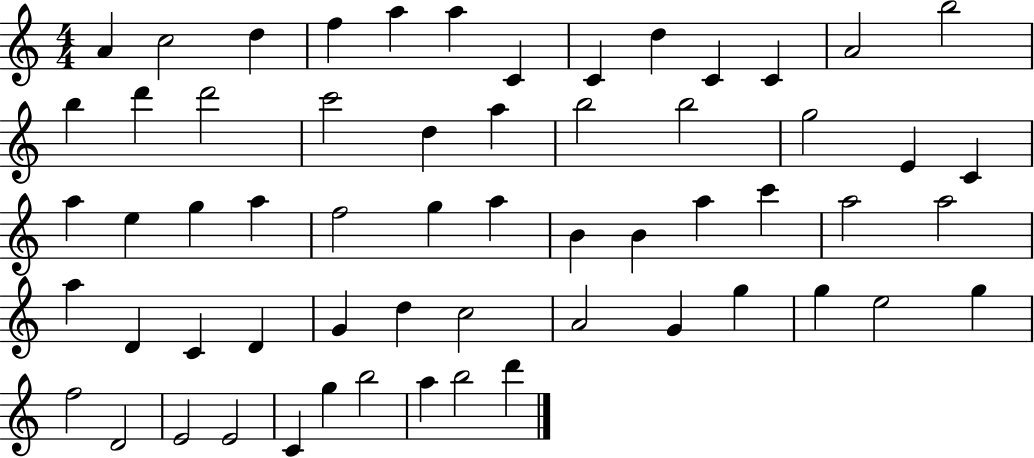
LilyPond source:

{
  \clef treble
  \numericTimeSignature
  \time 4/4
  \key c \major
  a'4 c''2 d''4 | f''4 a''4 a''4 c'4 | c'4 d''4 c'4 c'4 | a'2 b''2 | \break b''4 d'''4 d'''2 | c'''2 d''4 a''4 | b''2 b''2 | g''2 e'4 c'4 | \break a''4 e''4 g''4 a''4 | f''2 g''4 a''4 | b'4 b'4 a''4 c'''4 | a''2 a''2 | \break a''4 d'4 c'4 d'4 | g'4 d''4 c''2 | a'2 g'4 g''4 | g''4 e''2 g''4 | \break f''2 d'2 | e'2 e'2 | c'4 g''4 b''2 | a''4 b''2 d'''4 | \break \bar "|."
}